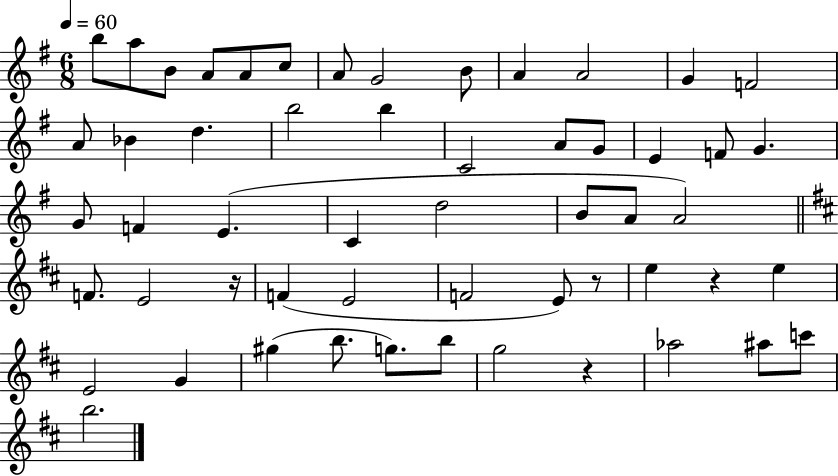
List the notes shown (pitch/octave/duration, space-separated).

B5/e A5/e B4/e A4/e A4/e C5/e A4/e G4/h B4/e A4/q A4/h G4/q F4/h A4/e Bb4/q D5/q. B5/h B5/q C4/h A4/e G4/e E4/q F4/e G4/q. G4/e F4/q E4/q. C4/q D5/h B4/e A4/e A4/h F4/e. E4/h R/s F4/q E4/h F4/h E4/e R/e E5/q R/q E5/q E4/h G4/q G#5/q B5/e. G5/e. B5/e G5/h R/q Ab5/h A#5/e C6/e B5/h.